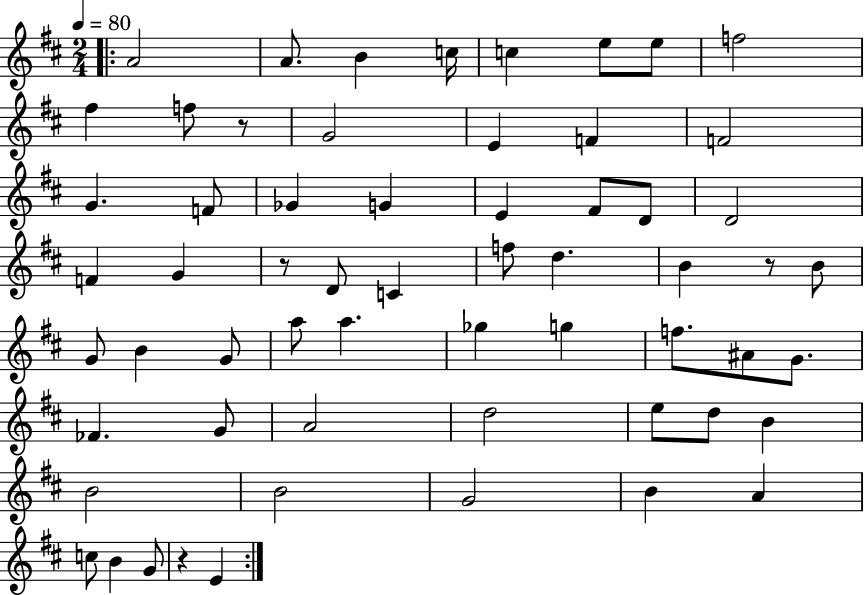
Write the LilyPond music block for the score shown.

{
  \clef treble
  \numericTimeSignature
  \time 2/4
  \key d \major
  \tempo 4 = 80
  \repeat volta 2 { \bar ".|:" a'2 | a'8. b'4 c''16 | c''4 e''8 e''8 | f''2 | \break fis''4 f''8 r8 | g'2 | e'4 f'4 | f'2 | \break g'4. f'8 | ges'4 g'4 | e'4 fis'8 d'8 | d'2 | \break f'4 g'4 | r8 d'8 c'4 | f''8 d''4. | b'4 r8 b'8 | \break g'8 b'4 g'8 | a''8 a''4. | ges''4 g''4 | f''8. ais'8 g'8. | \break fes'4. g'8 | a'2 | d''2 | e''8 d''8 b'4 | \break b'2 | b'2 | g'2 | b'4 a'4 | \break c''8 b'4 g'8 | r4 e'4 | }
}